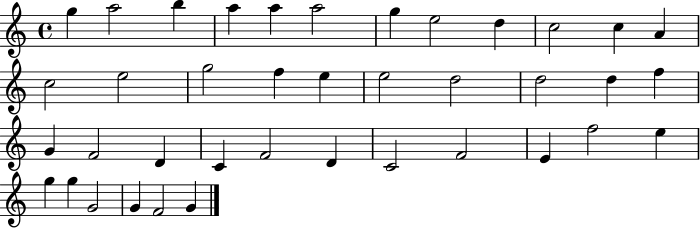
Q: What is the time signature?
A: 4/4